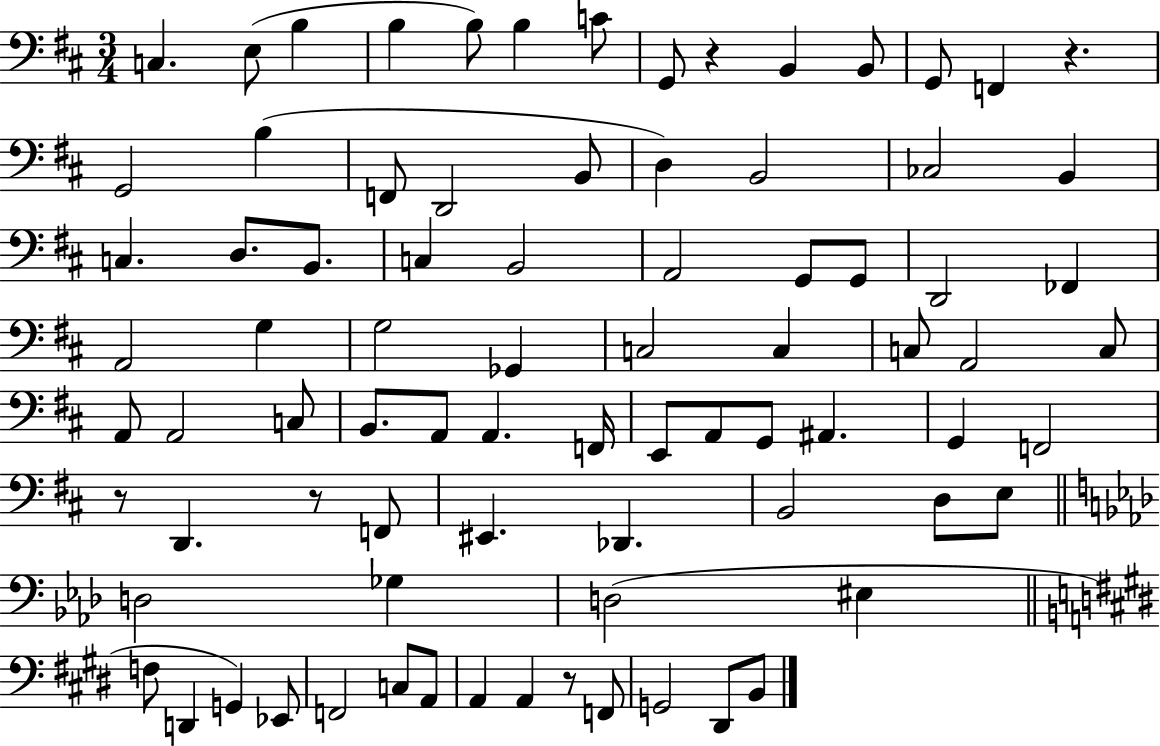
{
  \clef bass
  \numericTimeSignature
  \time 3/4
  \key d \major
  c4. e8( b4 | b4 b8) b4 c'8 | g,8 r4 b,4 b,8 | g,8 f,4 r4. | \break g,2 b4( | f,8 d,2 b,8 | d4) b,2 | ces2 b,4 | \break c4. d8. b,8. | c4 b,2 | a,2 g,8 g,8 | d,2 fes,4 | \break a,2 g4 | g2 ges,4 | c2 c4 | c8 a,2 c8 | \break a,8 a,2 c8 | b,8. a,8 a,4. f,16 | e,8 a,8 g,8 ais,4. | g,4 f,2 | \break r8 d,4. r8 f,8 | eis,4. des,4. | b,2 d8 e8 | \bar "||" \break \key aes \major d2 ges4 | d2( eis4 | \bar "||" \break \key e \major f8 d,4 g,4) ees,8 | f,2 c8 a,8 | a,4 a,4 r8 f,8 | g,2 dis,8 b,8 | \break \bar "|."
}